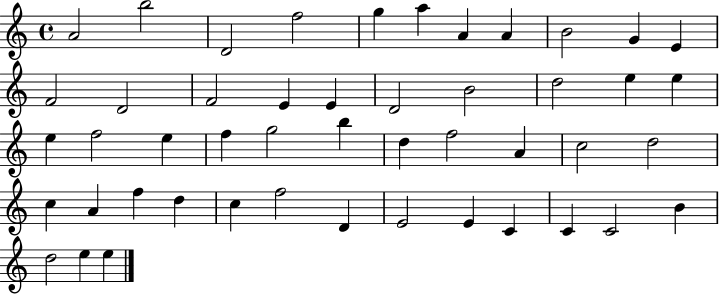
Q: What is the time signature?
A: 4/4